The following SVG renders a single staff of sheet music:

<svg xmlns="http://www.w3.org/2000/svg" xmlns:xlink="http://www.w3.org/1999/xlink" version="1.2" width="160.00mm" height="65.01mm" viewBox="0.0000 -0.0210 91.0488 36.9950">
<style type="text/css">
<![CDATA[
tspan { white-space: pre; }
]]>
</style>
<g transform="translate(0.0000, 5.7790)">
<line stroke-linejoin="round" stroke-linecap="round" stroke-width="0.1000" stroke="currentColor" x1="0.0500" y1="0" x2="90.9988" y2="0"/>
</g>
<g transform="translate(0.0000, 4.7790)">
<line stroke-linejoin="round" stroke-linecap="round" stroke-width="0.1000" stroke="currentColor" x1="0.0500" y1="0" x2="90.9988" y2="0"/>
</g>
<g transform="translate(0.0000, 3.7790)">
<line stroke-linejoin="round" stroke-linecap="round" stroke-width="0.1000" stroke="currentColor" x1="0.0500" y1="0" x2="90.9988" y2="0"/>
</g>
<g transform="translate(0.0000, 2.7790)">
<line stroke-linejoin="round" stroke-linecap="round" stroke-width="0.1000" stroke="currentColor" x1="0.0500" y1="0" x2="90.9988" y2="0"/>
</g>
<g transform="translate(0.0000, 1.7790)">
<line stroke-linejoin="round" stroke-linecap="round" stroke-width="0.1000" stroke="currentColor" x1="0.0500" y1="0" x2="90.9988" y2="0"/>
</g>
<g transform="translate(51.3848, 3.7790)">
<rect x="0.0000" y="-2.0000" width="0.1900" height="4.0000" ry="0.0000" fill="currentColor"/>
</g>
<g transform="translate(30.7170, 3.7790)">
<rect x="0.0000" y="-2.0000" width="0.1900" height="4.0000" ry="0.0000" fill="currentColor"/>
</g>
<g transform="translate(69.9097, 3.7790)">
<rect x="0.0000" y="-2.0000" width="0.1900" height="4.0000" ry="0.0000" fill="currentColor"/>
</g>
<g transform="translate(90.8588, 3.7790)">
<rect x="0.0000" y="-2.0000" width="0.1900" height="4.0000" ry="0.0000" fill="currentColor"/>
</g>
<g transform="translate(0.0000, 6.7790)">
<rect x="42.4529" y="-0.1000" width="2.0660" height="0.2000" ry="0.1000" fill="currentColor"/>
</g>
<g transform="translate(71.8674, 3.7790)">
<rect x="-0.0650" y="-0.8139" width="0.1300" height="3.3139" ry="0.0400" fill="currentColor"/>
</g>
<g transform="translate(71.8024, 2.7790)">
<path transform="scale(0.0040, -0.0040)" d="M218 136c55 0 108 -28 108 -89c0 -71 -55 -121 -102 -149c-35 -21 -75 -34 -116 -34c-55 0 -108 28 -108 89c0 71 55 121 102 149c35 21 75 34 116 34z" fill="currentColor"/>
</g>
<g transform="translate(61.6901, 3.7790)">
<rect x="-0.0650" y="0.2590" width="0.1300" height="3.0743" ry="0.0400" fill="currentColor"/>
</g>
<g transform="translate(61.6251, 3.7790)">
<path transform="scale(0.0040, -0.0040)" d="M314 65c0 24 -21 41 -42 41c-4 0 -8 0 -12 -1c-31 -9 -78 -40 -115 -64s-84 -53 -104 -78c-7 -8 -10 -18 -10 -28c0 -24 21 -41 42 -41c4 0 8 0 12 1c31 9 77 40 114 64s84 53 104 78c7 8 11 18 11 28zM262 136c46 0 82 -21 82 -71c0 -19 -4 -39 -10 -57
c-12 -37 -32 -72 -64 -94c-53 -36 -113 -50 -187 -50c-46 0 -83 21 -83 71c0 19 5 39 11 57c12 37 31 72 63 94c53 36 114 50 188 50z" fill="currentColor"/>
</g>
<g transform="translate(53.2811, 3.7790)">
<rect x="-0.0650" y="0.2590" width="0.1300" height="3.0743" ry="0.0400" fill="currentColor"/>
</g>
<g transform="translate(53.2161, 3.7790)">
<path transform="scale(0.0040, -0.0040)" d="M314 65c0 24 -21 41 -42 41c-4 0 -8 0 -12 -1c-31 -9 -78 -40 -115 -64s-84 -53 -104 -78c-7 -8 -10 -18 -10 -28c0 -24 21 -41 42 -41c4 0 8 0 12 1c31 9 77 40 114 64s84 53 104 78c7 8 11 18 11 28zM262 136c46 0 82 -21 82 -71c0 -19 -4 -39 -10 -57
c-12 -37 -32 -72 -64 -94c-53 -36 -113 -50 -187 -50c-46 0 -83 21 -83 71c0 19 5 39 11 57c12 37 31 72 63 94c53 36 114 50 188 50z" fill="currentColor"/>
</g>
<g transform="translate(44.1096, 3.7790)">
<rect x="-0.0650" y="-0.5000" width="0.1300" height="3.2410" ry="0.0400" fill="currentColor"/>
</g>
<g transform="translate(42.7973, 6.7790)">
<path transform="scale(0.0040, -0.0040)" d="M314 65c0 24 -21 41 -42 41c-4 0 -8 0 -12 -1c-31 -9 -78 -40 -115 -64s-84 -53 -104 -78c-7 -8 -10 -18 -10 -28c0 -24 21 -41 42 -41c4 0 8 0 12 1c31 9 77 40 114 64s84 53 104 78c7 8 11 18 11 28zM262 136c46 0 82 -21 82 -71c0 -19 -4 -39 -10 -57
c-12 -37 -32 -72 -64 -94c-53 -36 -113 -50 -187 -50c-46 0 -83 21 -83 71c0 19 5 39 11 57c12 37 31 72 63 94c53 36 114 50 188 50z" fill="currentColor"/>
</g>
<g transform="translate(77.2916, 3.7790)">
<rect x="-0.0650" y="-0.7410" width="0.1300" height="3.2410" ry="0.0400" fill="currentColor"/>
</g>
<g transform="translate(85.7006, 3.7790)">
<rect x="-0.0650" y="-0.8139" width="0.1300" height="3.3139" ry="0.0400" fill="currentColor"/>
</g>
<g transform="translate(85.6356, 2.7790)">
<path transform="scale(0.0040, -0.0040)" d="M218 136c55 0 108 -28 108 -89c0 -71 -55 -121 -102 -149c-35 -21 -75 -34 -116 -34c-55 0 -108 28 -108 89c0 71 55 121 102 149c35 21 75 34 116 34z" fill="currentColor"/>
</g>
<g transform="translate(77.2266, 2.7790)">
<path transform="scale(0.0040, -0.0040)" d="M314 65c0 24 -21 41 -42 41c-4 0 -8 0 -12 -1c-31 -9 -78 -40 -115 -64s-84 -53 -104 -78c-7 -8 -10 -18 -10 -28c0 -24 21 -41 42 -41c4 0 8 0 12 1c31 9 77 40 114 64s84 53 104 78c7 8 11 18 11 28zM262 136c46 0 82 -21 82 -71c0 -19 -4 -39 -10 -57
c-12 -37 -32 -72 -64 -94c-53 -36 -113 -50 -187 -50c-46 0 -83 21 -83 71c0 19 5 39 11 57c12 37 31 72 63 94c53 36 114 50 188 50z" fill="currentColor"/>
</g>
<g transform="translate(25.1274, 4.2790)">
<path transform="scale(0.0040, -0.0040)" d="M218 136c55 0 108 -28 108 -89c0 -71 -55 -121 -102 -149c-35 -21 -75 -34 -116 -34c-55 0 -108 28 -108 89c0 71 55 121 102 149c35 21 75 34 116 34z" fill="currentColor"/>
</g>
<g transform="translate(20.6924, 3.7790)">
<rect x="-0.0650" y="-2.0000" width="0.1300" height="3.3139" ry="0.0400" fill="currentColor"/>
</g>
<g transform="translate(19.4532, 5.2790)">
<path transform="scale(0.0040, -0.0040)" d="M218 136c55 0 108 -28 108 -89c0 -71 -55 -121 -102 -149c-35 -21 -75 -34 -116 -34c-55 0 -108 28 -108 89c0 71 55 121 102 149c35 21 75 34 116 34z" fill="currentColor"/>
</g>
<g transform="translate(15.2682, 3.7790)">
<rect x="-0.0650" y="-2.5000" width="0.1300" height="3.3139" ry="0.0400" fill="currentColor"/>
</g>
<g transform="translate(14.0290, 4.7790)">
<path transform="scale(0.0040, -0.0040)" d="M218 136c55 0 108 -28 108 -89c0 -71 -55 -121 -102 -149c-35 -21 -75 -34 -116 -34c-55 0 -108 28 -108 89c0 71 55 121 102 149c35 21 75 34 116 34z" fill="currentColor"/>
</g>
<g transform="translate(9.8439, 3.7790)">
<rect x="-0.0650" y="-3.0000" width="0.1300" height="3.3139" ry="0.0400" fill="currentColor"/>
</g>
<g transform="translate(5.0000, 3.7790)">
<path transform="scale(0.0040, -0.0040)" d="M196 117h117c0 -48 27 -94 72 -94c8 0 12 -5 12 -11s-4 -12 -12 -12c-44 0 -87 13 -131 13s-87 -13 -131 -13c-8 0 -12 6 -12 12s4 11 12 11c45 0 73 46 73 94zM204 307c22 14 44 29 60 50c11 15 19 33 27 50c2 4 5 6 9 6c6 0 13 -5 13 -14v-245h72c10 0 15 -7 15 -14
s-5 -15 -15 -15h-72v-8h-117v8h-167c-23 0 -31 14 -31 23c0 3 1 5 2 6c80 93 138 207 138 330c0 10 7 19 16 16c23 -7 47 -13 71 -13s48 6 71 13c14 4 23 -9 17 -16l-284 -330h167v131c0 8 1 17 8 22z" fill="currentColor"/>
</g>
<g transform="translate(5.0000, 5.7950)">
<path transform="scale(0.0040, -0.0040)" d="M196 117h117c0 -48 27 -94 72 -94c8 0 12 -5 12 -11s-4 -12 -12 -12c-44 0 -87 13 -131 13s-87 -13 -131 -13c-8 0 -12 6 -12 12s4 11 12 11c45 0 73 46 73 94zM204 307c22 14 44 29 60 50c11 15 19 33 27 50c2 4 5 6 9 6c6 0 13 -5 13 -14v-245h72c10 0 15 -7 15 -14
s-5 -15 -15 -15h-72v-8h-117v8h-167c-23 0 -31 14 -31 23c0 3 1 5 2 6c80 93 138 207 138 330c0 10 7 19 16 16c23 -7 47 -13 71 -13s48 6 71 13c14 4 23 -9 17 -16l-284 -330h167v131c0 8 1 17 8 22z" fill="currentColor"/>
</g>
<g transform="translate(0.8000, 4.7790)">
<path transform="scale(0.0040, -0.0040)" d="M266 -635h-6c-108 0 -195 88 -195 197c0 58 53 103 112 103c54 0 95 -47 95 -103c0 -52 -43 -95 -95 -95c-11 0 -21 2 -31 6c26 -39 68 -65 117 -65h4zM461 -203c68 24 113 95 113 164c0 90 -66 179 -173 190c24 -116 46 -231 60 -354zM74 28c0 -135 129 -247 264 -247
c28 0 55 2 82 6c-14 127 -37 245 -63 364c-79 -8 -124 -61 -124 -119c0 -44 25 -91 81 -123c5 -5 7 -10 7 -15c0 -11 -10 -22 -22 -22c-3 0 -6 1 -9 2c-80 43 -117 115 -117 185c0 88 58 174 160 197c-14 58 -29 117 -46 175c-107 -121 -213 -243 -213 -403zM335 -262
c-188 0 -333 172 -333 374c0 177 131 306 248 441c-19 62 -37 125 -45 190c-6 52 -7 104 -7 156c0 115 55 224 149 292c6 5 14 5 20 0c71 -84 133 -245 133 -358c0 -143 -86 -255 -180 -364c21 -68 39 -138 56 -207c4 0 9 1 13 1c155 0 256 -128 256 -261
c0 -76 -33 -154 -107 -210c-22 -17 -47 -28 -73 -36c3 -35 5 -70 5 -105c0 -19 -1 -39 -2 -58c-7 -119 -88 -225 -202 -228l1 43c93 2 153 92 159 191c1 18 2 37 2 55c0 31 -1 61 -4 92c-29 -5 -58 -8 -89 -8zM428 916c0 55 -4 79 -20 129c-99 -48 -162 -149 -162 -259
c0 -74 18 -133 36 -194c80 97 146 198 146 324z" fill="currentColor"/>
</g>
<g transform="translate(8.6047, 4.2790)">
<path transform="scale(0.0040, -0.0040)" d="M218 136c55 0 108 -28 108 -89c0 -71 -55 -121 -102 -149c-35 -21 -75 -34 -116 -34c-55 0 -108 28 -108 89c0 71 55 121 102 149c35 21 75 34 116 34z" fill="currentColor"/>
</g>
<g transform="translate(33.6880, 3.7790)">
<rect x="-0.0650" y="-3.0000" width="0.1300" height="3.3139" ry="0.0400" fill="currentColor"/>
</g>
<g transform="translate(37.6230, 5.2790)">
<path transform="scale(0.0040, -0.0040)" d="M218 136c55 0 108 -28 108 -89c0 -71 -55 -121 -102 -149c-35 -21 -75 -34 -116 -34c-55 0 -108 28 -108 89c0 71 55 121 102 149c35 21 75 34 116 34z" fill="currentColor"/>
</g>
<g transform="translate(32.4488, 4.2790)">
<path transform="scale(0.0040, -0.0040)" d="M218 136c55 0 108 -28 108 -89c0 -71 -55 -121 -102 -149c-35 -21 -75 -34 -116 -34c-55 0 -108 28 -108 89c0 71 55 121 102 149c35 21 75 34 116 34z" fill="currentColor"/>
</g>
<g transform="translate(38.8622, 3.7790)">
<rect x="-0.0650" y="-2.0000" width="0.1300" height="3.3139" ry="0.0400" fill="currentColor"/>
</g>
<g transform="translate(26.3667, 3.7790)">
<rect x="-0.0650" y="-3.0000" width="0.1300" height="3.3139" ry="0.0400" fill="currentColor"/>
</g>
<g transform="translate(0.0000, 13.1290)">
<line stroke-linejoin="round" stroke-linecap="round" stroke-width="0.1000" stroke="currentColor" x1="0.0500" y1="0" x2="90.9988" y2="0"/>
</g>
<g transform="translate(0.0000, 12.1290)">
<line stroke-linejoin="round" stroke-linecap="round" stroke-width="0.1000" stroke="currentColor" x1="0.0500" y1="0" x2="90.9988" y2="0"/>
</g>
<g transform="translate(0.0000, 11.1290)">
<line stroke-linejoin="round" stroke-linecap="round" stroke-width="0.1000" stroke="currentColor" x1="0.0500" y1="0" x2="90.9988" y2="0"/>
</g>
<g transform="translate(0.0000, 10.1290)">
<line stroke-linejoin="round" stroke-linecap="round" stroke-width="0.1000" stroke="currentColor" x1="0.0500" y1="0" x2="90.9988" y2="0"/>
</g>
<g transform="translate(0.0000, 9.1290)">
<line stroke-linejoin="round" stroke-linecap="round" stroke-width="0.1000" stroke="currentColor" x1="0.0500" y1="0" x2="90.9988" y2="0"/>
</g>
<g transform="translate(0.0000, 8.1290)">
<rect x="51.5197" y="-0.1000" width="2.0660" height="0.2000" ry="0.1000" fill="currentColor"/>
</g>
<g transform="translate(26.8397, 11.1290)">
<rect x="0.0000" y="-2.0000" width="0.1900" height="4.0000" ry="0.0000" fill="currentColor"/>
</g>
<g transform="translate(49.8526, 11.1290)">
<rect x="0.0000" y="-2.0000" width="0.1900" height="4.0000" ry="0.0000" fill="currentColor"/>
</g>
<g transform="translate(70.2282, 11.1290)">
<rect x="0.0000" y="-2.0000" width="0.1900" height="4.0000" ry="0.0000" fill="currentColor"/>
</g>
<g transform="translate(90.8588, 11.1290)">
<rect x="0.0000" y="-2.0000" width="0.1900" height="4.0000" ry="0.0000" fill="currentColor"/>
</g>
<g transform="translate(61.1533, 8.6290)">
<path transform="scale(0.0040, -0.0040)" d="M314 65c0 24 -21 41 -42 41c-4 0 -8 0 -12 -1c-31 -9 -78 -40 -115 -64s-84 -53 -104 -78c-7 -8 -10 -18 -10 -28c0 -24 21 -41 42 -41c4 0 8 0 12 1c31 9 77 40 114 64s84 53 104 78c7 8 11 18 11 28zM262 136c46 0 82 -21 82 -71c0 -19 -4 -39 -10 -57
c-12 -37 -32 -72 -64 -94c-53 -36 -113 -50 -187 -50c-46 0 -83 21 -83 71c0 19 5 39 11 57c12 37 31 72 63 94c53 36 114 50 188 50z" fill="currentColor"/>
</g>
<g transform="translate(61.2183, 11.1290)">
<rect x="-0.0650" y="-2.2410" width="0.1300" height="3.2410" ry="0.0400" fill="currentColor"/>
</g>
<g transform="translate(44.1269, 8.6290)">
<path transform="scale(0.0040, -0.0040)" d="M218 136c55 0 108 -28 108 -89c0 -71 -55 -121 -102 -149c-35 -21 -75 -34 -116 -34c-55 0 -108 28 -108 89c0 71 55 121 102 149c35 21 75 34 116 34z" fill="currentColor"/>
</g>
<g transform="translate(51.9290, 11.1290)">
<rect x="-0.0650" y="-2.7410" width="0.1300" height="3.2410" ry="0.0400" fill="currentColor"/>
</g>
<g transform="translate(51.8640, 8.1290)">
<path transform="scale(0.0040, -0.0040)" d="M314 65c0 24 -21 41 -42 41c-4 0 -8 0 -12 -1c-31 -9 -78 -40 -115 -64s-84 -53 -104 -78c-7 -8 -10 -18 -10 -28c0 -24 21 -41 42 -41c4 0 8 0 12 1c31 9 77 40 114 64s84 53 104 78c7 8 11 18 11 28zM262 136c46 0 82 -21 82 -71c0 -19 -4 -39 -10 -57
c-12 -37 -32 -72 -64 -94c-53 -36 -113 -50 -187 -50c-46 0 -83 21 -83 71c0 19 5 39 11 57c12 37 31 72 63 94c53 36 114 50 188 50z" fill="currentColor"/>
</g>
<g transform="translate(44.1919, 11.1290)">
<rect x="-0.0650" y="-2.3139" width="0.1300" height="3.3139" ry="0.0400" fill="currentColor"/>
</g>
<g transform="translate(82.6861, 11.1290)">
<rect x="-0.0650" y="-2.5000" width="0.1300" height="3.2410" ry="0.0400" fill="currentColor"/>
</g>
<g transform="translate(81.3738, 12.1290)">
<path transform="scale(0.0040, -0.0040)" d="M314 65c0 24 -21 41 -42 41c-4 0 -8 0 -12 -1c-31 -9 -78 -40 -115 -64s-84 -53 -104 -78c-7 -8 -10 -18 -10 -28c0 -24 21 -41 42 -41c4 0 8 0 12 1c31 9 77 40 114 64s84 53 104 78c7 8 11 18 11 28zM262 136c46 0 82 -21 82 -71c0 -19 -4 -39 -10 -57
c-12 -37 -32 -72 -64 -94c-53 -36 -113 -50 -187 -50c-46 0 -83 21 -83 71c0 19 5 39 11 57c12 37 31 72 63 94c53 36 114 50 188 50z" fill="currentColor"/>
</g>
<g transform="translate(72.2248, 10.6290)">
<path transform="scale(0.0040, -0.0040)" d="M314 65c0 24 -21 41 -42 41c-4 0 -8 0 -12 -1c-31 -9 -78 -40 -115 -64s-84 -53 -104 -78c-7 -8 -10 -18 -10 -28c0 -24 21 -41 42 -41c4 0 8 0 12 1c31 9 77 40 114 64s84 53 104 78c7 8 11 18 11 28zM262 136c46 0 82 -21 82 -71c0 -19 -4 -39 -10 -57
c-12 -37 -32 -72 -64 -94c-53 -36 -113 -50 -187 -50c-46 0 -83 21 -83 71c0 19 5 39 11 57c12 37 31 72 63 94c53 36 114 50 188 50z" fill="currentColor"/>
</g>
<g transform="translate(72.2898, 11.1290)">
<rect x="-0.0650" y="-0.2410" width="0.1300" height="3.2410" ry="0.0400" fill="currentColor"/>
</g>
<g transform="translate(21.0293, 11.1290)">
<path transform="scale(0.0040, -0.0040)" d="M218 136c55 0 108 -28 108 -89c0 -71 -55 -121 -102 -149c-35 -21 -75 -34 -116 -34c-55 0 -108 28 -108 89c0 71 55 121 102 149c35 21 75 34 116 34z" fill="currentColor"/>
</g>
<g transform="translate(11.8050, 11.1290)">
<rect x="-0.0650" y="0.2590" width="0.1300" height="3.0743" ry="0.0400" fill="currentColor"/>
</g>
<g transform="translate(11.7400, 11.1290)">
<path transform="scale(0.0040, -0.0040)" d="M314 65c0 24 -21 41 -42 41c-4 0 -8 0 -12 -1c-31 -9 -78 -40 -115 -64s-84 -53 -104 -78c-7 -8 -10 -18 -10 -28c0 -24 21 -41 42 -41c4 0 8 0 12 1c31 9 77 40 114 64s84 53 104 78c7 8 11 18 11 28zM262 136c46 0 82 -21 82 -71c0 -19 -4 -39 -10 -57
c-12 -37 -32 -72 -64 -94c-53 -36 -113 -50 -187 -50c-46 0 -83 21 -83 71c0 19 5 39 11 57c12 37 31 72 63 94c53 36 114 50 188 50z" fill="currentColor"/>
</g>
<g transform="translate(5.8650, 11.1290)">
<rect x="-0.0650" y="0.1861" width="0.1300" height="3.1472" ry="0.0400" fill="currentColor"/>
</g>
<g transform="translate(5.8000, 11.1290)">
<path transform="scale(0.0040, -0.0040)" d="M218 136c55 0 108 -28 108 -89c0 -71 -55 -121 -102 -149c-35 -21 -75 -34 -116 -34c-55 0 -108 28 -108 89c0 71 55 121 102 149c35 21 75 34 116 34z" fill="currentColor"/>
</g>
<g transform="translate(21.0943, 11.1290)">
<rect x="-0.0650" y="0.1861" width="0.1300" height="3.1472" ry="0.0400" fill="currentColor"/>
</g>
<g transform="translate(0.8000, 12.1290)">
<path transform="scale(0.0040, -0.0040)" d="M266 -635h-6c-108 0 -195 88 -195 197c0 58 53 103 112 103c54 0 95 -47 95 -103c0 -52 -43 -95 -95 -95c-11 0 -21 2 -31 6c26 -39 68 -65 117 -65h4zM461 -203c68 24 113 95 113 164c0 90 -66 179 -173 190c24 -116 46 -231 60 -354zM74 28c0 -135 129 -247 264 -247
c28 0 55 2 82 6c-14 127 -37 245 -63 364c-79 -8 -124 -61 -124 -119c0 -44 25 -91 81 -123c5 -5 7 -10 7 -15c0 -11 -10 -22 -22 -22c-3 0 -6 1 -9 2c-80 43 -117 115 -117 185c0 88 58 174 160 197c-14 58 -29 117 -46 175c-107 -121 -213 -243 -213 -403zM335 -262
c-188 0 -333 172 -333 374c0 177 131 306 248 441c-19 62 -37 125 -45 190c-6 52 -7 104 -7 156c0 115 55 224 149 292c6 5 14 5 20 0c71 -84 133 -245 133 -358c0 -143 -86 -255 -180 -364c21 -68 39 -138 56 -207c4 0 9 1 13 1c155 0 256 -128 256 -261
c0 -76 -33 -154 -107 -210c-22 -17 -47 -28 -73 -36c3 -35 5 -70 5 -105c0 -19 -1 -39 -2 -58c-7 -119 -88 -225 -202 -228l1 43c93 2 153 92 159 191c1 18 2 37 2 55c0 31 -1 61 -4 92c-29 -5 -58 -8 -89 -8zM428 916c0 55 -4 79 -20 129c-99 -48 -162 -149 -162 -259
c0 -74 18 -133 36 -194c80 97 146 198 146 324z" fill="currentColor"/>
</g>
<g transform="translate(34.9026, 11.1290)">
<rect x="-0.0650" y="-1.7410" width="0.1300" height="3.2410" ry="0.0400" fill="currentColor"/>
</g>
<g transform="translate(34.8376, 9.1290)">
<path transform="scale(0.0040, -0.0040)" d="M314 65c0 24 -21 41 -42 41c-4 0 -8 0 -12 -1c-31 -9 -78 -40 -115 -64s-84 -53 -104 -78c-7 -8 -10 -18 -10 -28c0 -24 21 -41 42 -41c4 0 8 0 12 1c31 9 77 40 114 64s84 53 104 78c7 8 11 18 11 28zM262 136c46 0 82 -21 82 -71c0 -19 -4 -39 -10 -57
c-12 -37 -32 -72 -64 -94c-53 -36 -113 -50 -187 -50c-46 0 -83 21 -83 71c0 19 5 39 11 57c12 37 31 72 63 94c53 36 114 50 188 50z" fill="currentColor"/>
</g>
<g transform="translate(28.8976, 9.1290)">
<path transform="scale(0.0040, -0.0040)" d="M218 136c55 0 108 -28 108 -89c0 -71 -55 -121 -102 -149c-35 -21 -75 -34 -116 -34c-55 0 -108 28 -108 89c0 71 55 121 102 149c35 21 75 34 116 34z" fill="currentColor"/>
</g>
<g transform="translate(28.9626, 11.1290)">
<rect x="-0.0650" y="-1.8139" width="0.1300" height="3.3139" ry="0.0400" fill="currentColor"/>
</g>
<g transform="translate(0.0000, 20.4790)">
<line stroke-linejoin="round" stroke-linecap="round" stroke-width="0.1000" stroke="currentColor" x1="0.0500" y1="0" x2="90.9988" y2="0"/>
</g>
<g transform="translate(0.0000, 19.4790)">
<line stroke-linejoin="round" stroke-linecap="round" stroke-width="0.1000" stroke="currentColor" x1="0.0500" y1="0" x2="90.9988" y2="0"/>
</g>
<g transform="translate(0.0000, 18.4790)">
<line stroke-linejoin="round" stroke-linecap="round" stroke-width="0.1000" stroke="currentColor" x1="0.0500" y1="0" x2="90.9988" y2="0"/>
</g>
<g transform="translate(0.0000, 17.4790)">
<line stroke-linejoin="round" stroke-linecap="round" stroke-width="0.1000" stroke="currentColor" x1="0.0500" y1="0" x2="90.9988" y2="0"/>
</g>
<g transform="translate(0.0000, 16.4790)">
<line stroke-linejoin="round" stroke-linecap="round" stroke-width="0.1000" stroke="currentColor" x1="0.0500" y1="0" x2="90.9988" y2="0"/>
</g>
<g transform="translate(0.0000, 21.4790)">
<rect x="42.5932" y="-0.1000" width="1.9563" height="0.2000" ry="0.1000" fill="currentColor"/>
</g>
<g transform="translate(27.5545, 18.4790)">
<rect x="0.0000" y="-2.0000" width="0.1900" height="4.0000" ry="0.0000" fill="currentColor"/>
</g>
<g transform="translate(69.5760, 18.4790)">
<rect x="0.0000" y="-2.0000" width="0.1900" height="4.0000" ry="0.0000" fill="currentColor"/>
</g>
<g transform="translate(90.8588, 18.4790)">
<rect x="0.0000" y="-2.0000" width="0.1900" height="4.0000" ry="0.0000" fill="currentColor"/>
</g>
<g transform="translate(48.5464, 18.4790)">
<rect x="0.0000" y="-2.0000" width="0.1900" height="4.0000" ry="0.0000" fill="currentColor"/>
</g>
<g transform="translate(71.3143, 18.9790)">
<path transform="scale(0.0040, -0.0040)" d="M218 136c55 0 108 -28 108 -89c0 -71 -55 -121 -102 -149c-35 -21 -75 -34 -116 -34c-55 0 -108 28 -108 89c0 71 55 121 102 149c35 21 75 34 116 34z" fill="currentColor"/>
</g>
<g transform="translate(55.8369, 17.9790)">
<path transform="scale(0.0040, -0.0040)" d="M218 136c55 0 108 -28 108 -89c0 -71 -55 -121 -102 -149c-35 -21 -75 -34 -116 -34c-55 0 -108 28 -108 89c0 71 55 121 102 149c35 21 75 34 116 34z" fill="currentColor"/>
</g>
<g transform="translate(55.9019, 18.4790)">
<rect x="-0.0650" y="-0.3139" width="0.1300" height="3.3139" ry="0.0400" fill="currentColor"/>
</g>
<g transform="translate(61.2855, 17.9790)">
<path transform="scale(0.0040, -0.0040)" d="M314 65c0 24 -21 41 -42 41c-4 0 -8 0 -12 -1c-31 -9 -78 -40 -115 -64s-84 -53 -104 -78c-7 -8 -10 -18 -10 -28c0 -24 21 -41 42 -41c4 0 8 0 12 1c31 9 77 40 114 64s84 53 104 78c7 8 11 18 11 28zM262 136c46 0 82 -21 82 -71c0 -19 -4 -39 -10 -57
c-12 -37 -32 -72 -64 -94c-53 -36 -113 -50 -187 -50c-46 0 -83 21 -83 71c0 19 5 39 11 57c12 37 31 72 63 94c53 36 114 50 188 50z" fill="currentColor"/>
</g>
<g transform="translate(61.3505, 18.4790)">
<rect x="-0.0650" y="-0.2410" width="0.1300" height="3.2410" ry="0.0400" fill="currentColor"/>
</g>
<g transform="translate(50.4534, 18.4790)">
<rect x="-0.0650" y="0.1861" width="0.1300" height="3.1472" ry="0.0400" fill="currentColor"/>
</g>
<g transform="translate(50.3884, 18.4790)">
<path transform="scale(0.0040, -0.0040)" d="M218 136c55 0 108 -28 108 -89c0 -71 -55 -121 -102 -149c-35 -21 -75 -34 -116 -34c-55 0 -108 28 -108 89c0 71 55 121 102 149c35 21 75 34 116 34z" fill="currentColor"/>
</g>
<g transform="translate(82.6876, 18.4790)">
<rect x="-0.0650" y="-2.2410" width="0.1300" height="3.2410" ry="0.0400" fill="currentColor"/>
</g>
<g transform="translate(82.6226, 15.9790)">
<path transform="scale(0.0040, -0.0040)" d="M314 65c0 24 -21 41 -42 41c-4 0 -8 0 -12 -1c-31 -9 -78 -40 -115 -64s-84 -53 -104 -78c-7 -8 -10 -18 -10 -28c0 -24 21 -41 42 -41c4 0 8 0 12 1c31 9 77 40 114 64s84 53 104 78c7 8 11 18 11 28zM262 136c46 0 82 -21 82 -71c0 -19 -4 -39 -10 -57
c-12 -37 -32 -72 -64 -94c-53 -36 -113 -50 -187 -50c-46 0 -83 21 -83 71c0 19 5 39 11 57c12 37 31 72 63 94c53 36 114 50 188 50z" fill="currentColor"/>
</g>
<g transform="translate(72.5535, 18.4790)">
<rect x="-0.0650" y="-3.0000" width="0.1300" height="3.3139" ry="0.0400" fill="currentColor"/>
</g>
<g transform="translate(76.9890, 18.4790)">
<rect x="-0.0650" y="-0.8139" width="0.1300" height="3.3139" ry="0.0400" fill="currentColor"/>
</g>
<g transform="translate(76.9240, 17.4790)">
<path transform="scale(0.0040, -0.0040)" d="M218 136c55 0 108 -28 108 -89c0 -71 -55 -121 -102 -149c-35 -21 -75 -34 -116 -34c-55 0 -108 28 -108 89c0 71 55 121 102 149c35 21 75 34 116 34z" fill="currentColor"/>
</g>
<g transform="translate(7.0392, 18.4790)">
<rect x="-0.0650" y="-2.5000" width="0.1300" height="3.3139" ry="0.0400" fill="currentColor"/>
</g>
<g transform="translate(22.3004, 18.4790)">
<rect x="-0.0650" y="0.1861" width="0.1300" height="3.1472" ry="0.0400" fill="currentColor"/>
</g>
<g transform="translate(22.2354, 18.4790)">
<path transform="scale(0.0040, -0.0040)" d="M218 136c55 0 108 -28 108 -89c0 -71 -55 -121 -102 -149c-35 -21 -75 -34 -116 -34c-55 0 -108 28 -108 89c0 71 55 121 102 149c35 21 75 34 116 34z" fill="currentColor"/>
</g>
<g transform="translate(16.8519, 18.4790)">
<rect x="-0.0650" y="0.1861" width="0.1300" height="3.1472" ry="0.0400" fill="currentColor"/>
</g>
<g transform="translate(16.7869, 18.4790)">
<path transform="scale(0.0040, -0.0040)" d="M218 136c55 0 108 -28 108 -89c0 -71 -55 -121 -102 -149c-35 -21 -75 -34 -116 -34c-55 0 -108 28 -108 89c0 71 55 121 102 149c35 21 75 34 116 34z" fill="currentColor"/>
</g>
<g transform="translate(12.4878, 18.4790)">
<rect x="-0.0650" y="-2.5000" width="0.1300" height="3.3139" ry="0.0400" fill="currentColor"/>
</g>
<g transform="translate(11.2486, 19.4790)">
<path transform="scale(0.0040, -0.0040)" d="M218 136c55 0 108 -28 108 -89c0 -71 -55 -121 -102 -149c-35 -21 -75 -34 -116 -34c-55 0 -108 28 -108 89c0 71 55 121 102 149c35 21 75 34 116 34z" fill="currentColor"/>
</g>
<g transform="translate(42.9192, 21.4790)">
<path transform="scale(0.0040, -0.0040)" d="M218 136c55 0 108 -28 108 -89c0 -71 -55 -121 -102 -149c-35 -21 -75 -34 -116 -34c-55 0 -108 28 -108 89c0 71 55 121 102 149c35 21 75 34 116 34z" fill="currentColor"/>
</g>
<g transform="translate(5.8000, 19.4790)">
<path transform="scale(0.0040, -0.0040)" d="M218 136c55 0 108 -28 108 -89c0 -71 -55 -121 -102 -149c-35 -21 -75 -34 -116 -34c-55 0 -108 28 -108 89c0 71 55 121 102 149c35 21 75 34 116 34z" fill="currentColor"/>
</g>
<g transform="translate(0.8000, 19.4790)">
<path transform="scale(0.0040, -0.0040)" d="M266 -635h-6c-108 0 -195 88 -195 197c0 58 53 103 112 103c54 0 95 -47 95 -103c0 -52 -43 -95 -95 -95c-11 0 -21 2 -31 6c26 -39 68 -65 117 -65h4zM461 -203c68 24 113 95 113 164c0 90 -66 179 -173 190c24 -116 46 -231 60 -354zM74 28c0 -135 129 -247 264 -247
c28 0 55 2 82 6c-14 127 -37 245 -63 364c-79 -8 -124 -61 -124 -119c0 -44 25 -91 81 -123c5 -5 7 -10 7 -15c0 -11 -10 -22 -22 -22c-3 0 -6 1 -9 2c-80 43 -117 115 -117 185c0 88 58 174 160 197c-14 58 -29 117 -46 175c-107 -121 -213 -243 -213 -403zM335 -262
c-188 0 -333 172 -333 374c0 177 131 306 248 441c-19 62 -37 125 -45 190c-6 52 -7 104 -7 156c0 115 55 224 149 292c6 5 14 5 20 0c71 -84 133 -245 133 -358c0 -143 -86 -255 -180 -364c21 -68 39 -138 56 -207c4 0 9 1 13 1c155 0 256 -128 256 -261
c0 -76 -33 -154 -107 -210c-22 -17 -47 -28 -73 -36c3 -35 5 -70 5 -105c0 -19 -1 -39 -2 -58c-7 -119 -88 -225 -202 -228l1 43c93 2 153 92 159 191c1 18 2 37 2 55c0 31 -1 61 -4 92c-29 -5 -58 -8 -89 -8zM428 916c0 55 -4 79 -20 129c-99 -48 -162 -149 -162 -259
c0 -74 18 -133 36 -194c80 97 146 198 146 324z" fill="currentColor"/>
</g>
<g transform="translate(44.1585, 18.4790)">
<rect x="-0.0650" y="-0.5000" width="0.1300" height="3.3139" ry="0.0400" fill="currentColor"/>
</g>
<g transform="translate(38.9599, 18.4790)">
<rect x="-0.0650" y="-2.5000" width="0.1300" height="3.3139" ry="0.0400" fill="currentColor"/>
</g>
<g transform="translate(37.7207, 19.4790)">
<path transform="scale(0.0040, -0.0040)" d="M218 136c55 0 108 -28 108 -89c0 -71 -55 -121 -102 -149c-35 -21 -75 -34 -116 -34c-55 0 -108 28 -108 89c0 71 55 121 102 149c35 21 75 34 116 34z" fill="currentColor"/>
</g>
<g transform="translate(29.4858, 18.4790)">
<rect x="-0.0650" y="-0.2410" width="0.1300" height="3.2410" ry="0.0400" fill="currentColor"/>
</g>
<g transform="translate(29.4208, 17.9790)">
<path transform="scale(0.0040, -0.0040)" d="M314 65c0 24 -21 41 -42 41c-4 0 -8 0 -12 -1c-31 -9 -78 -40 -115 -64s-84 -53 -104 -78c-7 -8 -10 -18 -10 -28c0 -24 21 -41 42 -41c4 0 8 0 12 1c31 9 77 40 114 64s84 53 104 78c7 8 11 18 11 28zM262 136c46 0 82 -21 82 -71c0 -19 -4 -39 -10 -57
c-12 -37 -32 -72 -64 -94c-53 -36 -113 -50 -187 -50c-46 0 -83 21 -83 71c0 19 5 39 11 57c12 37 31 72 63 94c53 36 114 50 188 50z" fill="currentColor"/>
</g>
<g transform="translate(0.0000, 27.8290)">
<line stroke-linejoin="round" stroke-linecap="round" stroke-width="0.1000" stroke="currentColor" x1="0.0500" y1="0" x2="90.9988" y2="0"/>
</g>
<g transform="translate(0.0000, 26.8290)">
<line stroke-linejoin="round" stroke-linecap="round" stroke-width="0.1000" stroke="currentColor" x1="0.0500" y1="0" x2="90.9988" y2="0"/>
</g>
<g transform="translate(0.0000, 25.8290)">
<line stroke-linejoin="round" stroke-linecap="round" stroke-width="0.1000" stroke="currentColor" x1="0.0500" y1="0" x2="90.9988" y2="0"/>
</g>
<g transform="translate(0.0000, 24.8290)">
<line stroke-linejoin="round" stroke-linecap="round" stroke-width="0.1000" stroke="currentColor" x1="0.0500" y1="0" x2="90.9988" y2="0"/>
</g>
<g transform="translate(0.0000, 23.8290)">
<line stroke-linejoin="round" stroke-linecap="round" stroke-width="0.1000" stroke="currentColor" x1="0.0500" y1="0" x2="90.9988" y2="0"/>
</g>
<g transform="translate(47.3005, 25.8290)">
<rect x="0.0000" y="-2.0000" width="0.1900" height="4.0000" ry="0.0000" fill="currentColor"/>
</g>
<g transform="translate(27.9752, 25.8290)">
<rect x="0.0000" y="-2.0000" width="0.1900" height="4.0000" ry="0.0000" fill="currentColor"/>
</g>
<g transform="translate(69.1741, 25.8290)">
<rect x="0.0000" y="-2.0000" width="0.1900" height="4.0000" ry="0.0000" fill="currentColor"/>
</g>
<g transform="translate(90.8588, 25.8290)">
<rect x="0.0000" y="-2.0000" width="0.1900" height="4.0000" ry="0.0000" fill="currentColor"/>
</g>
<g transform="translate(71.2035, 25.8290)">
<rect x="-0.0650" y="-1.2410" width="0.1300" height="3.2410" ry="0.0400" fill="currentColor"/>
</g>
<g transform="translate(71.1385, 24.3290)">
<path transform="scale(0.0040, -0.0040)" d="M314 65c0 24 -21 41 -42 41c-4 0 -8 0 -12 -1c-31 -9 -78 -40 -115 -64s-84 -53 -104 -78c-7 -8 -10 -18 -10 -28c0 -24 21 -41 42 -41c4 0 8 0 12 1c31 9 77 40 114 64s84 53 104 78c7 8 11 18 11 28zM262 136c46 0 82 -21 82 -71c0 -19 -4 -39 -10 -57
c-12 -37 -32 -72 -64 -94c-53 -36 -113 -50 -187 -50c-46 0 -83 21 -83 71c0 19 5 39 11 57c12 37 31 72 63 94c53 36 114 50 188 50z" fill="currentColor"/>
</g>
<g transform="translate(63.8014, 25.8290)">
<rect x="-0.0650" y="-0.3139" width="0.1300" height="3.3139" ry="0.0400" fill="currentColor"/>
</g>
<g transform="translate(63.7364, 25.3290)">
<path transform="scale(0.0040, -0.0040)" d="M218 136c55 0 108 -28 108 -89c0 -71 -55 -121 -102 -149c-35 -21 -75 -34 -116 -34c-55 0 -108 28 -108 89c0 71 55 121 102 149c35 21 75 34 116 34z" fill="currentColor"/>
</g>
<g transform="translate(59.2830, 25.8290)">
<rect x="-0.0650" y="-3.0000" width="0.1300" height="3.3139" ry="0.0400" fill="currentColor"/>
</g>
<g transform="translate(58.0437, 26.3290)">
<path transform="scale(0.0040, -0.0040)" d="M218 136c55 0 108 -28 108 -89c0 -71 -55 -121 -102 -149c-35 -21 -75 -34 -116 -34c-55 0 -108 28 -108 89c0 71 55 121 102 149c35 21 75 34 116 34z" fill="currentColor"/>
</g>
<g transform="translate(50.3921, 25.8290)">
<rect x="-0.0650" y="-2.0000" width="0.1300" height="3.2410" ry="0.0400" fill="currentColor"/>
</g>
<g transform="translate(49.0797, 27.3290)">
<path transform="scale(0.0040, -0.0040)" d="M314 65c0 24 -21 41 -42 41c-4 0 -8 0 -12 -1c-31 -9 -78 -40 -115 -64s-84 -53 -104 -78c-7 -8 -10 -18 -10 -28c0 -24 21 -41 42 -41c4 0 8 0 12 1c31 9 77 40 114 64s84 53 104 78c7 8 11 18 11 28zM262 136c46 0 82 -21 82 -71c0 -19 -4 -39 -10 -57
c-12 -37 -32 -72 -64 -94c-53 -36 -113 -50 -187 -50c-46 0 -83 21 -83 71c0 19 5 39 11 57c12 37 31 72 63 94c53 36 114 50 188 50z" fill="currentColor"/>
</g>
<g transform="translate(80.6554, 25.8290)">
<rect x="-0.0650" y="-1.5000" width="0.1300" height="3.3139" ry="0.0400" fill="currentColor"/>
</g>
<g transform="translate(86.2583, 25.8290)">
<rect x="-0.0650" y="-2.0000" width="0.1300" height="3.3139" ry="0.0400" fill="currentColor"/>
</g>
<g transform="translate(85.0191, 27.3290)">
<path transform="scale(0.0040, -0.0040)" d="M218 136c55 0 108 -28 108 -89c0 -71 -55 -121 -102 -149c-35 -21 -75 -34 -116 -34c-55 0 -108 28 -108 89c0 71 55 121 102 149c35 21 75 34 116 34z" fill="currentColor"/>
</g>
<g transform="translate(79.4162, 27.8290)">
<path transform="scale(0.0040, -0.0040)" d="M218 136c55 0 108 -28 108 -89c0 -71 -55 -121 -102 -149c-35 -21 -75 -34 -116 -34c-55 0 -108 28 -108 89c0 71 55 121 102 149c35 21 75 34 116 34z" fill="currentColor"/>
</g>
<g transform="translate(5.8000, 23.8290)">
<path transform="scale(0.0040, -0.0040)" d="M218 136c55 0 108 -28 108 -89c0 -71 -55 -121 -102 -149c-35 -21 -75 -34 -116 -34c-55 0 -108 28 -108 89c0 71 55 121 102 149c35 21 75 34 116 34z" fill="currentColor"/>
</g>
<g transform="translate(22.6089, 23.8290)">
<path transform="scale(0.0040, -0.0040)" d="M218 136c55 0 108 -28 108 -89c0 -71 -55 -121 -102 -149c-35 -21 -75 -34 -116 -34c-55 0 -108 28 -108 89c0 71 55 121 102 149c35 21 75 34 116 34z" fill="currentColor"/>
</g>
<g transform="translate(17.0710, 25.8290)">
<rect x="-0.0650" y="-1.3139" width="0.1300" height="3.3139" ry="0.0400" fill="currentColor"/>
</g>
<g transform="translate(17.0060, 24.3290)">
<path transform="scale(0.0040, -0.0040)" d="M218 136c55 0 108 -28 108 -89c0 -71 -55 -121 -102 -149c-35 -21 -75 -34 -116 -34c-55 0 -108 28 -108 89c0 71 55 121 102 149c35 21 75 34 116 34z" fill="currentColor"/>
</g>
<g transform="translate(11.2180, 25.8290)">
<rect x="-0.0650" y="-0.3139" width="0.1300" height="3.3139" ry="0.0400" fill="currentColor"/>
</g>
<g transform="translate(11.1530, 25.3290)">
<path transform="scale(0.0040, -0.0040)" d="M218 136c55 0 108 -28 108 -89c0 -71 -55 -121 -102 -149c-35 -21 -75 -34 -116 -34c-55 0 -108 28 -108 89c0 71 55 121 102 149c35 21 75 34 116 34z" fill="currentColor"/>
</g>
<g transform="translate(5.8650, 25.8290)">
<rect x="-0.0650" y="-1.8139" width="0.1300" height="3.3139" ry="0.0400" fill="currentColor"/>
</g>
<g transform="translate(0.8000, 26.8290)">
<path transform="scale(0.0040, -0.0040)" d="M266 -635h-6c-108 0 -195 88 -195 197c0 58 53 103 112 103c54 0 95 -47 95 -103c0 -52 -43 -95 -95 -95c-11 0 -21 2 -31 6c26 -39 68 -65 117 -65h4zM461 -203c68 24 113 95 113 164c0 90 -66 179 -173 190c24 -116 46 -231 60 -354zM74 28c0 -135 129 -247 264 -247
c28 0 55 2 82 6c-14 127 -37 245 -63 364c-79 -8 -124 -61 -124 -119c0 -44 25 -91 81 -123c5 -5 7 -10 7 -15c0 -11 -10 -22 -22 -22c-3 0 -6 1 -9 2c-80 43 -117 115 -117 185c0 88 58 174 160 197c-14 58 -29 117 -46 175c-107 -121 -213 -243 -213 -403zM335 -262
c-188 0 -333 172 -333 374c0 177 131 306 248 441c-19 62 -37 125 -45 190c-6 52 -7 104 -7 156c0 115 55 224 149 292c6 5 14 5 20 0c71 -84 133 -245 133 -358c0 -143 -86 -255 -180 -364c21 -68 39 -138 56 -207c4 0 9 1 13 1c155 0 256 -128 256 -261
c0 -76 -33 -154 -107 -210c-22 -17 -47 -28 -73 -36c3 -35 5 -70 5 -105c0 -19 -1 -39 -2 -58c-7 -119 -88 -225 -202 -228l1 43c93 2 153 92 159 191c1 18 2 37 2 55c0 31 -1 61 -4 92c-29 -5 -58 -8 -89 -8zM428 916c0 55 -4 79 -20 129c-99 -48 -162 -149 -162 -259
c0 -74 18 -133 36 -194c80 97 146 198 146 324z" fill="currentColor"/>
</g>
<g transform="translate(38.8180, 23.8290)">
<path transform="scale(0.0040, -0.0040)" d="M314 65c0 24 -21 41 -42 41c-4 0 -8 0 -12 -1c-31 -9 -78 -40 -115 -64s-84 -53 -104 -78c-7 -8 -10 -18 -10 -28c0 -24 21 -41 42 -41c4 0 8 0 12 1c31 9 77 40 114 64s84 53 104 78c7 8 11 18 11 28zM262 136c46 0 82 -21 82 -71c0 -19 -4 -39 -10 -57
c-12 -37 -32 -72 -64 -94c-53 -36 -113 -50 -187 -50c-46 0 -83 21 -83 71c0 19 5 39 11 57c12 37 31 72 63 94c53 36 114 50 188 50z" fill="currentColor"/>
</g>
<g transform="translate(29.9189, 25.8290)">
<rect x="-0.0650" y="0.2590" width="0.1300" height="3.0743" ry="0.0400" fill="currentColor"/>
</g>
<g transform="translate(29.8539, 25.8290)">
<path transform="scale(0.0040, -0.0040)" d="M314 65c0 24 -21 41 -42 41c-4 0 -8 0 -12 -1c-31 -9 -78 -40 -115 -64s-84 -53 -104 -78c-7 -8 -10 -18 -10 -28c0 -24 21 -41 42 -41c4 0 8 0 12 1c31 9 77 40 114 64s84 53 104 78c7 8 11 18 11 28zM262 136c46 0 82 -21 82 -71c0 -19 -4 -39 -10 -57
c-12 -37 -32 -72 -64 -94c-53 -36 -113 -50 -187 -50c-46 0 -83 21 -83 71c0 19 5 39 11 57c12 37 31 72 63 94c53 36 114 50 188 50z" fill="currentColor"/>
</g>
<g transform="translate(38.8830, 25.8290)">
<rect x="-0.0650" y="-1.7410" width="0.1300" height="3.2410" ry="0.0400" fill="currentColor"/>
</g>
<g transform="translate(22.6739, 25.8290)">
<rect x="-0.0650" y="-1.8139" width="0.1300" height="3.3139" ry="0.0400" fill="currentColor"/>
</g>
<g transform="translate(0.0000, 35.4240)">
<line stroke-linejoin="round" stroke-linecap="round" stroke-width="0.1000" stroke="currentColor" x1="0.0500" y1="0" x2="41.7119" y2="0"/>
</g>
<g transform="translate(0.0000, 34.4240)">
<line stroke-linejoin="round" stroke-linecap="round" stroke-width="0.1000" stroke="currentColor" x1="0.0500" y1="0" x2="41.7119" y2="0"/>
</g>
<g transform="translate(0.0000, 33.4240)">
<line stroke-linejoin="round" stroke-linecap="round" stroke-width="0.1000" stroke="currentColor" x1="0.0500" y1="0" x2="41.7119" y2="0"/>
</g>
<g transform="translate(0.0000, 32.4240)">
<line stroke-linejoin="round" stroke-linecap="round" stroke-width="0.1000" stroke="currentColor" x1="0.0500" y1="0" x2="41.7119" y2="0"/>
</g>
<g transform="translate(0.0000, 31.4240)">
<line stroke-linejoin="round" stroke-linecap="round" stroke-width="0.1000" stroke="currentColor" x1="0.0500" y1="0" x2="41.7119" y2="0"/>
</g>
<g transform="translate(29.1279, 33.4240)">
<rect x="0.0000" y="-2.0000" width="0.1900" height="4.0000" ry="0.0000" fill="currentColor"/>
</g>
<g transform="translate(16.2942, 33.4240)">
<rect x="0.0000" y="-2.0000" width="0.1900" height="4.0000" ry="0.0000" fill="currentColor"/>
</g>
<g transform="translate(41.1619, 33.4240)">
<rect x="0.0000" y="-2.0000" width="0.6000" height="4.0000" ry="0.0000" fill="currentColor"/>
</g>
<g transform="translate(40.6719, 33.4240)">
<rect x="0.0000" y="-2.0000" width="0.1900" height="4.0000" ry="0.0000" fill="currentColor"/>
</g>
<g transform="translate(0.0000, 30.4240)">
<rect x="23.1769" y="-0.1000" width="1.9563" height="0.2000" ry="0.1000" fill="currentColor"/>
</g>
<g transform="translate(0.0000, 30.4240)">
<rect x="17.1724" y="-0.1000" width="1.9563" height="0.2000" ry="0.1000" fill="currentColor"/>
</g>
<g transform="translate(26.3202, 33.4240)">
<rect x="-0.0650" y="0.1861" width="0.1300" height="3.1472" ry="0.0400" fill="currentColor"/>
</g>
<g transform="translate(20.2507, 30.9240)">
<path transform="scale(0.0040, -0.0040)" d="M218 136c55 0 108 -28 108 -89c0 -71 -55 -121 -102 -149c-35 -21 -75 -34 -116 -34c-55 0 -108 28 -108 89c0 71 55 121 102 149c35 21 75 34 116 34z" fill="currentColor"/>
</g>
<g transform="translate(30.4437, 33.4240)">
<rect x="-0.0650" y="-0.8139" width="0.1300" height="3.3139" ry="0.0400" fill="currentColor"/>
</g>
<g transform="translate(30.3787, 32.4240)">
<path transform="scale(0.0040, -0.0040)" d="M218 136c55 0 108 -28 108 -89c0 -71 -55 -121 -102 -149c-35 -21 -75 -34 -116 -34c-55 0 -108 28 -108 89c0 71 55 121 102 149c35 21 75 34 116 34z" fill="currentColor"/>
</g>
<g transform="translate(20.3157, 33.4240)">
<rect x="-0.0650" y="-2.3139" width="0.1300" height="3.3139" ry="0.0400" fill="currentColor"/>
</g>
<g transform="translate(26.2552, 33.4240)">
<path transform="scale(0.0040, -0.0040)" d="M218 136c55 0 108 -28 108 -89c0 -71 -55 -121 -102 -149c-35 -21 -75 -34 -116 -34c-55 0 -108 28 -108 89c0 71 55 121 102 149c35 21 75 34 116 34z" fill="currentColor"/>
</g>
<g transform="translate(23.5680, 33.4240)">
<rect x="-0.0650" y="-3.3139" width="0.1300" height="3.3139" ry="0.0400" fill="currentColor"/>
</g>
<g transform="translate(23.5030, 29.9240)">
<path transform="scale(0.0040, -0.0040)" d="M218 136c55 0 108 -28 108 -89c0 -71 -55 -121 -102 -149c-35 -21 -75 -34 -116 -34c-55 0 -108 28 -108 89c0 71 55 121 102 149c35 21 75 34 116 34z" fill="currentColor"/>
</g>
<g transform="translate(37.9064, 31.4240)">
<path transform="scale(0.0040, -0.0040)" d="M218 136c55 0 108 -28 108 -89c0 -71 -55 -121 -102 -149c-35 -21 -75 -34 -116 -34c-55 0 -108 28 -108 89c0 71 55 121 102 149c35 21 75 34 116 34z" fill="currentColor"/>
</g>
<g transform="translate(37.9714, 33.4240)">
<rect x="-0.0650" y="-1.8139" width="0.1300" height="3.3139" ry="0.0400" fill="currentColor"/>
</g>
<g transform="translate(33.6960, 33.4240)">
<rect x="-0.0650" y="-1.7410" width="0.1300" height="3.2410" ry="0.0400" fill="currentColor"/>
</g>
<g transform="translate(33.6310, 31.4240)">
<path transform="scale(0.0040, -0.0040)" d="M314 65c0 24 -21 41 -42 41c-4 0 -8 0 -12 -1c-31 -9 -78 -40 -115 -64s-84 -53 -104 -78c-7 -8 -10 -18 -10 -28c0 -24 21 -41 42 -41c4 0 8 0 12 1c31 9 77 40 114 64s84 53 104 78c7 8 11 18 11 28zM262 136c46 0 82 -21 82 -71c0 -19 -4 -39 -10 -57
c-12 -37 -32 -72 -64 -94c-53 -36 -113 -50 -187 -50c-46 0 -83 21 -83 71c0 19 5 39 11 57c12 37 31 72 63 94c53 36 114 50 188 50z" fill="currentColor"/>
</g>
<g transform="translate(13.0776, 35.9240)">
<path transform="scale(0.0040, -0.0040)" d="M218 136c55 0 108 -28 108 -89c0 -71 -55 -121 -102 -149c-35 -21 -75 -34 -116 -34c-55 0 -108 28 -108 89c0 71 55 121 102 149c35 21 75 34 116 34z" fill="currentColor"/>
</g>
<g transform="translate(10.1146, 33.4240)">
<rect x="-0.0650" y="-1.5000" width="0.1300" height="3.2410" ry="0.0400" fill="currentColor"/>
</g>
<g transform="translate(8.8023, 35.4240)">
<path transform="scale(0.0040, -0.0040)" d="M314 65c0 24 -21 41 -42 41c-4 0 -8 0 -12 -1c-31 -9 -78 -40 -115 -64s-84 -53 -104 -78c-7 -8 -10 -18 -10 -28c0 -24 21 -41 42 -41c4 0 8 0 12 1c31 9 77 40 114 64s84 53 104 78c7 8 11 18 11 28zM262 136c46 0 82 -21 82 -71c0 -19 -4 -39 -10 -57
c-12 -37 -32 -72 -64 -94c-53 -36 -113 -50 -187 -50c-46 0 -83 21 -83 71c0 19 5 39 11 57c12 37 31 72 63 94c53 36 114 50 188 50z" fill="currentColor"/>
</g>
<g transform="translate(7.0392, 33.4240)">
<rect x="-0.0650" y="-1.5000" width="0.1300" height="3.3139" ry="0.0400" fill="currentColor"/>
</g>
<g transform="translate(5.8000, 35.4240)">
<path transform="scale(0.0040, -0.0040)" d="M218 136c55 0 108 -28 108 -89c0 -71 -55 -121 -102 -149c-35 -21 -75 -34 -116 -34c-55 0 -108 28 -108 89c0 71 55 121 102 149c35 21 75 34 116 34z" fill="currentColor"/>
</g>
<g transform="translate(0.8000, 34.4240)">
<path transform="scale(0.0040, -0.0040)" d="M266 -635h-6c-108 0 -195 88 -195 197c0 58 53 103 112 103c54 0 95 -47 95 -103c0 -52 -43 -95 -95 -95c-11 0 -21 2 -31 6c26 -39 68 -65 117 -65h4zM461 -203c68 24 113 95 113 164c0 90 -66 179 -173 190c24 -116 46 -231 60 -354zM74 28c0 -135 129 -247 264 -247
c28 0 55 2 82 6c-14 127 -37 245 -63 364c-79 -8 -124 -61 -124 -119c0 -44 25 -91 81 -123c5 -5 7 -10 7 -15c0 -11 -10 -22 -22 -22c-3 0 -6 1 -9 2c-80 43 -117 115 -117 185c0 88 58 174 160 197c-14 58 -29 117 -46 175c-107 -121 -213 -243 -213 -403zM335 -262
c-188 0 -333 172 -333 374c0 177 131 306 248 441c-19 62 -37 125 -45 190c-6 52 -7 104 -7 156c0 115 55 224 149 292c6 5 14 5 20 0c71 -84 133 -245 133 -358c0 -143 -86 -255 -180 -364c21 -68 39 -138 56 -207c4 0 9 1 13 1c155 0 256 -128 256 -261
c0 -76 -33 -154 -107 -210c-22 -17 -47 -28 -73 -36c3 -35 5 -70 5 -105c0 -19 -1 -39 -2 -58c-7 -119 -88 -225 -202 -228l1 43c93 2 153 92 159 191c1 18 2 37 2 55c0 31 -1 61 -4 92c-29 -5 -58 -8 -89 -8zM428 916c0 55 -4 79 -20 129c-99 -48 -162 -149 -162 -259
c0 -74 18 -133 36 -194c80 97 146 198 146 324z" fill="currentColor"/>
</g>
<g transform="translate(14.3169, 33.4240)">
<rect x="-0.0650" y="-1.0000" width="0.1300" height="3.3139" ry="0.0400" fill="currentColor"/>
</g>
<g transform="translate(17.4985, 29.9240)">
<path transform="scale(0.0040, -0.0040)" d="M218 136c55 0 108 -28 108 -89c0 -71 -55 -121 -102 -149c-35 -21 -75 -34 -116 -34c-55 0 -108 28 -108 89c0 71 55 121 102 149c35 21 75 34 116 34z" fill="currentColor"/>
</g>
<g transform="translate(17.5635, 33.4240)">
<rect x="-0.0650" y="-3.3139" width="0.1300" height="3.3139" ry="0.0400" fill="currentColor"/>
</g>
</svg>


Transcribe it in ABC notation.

X:1
T:
M:4/4
L:1/8
K:C
A2 G2 F2 A2 | A2 F2 C4 | B4 B4 | d2 d4 d2 |
B2 B4 B2 | f2 f4 g2 | a4 g4 | c4 G4 |
G2 G2 B2 B2 | c4 G2 C2 | B2 c2 c4 | A2 d2 g4 |
f2 c2 e2 f2 | B4 f4 | F4 A2 c2 | e4 E2 F2 |
E2 E4 D2 | b2 g2 b2 B2 | d2 f4 f2 |]